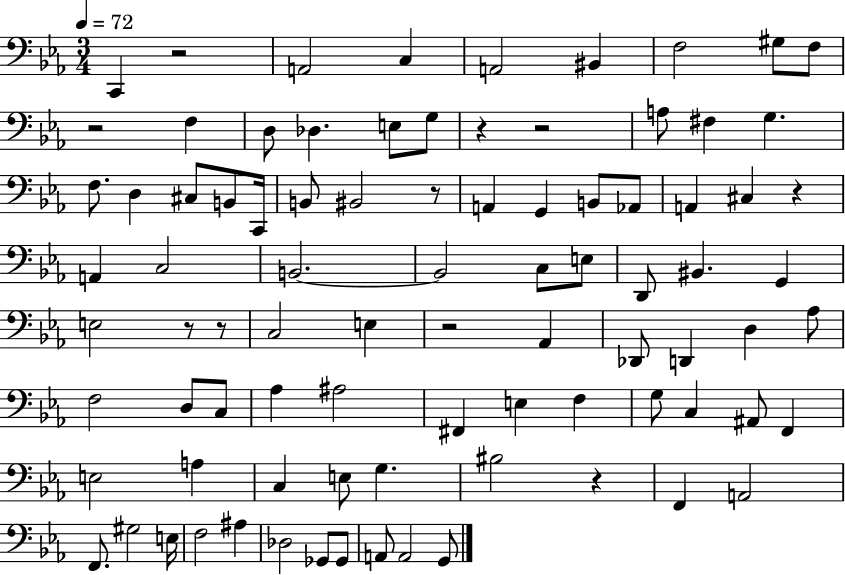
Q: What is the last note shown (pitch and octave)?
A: G2